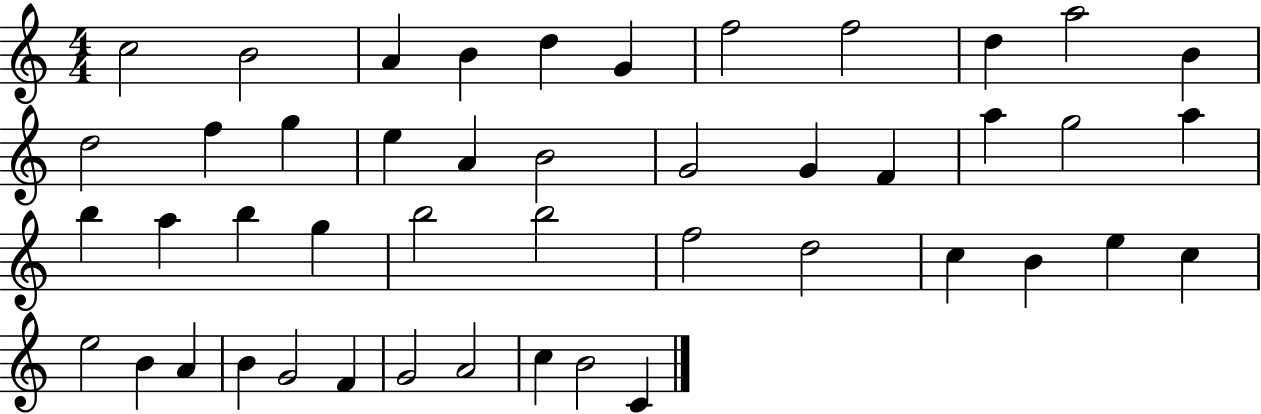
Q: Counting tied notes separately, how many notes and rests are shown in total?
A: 46